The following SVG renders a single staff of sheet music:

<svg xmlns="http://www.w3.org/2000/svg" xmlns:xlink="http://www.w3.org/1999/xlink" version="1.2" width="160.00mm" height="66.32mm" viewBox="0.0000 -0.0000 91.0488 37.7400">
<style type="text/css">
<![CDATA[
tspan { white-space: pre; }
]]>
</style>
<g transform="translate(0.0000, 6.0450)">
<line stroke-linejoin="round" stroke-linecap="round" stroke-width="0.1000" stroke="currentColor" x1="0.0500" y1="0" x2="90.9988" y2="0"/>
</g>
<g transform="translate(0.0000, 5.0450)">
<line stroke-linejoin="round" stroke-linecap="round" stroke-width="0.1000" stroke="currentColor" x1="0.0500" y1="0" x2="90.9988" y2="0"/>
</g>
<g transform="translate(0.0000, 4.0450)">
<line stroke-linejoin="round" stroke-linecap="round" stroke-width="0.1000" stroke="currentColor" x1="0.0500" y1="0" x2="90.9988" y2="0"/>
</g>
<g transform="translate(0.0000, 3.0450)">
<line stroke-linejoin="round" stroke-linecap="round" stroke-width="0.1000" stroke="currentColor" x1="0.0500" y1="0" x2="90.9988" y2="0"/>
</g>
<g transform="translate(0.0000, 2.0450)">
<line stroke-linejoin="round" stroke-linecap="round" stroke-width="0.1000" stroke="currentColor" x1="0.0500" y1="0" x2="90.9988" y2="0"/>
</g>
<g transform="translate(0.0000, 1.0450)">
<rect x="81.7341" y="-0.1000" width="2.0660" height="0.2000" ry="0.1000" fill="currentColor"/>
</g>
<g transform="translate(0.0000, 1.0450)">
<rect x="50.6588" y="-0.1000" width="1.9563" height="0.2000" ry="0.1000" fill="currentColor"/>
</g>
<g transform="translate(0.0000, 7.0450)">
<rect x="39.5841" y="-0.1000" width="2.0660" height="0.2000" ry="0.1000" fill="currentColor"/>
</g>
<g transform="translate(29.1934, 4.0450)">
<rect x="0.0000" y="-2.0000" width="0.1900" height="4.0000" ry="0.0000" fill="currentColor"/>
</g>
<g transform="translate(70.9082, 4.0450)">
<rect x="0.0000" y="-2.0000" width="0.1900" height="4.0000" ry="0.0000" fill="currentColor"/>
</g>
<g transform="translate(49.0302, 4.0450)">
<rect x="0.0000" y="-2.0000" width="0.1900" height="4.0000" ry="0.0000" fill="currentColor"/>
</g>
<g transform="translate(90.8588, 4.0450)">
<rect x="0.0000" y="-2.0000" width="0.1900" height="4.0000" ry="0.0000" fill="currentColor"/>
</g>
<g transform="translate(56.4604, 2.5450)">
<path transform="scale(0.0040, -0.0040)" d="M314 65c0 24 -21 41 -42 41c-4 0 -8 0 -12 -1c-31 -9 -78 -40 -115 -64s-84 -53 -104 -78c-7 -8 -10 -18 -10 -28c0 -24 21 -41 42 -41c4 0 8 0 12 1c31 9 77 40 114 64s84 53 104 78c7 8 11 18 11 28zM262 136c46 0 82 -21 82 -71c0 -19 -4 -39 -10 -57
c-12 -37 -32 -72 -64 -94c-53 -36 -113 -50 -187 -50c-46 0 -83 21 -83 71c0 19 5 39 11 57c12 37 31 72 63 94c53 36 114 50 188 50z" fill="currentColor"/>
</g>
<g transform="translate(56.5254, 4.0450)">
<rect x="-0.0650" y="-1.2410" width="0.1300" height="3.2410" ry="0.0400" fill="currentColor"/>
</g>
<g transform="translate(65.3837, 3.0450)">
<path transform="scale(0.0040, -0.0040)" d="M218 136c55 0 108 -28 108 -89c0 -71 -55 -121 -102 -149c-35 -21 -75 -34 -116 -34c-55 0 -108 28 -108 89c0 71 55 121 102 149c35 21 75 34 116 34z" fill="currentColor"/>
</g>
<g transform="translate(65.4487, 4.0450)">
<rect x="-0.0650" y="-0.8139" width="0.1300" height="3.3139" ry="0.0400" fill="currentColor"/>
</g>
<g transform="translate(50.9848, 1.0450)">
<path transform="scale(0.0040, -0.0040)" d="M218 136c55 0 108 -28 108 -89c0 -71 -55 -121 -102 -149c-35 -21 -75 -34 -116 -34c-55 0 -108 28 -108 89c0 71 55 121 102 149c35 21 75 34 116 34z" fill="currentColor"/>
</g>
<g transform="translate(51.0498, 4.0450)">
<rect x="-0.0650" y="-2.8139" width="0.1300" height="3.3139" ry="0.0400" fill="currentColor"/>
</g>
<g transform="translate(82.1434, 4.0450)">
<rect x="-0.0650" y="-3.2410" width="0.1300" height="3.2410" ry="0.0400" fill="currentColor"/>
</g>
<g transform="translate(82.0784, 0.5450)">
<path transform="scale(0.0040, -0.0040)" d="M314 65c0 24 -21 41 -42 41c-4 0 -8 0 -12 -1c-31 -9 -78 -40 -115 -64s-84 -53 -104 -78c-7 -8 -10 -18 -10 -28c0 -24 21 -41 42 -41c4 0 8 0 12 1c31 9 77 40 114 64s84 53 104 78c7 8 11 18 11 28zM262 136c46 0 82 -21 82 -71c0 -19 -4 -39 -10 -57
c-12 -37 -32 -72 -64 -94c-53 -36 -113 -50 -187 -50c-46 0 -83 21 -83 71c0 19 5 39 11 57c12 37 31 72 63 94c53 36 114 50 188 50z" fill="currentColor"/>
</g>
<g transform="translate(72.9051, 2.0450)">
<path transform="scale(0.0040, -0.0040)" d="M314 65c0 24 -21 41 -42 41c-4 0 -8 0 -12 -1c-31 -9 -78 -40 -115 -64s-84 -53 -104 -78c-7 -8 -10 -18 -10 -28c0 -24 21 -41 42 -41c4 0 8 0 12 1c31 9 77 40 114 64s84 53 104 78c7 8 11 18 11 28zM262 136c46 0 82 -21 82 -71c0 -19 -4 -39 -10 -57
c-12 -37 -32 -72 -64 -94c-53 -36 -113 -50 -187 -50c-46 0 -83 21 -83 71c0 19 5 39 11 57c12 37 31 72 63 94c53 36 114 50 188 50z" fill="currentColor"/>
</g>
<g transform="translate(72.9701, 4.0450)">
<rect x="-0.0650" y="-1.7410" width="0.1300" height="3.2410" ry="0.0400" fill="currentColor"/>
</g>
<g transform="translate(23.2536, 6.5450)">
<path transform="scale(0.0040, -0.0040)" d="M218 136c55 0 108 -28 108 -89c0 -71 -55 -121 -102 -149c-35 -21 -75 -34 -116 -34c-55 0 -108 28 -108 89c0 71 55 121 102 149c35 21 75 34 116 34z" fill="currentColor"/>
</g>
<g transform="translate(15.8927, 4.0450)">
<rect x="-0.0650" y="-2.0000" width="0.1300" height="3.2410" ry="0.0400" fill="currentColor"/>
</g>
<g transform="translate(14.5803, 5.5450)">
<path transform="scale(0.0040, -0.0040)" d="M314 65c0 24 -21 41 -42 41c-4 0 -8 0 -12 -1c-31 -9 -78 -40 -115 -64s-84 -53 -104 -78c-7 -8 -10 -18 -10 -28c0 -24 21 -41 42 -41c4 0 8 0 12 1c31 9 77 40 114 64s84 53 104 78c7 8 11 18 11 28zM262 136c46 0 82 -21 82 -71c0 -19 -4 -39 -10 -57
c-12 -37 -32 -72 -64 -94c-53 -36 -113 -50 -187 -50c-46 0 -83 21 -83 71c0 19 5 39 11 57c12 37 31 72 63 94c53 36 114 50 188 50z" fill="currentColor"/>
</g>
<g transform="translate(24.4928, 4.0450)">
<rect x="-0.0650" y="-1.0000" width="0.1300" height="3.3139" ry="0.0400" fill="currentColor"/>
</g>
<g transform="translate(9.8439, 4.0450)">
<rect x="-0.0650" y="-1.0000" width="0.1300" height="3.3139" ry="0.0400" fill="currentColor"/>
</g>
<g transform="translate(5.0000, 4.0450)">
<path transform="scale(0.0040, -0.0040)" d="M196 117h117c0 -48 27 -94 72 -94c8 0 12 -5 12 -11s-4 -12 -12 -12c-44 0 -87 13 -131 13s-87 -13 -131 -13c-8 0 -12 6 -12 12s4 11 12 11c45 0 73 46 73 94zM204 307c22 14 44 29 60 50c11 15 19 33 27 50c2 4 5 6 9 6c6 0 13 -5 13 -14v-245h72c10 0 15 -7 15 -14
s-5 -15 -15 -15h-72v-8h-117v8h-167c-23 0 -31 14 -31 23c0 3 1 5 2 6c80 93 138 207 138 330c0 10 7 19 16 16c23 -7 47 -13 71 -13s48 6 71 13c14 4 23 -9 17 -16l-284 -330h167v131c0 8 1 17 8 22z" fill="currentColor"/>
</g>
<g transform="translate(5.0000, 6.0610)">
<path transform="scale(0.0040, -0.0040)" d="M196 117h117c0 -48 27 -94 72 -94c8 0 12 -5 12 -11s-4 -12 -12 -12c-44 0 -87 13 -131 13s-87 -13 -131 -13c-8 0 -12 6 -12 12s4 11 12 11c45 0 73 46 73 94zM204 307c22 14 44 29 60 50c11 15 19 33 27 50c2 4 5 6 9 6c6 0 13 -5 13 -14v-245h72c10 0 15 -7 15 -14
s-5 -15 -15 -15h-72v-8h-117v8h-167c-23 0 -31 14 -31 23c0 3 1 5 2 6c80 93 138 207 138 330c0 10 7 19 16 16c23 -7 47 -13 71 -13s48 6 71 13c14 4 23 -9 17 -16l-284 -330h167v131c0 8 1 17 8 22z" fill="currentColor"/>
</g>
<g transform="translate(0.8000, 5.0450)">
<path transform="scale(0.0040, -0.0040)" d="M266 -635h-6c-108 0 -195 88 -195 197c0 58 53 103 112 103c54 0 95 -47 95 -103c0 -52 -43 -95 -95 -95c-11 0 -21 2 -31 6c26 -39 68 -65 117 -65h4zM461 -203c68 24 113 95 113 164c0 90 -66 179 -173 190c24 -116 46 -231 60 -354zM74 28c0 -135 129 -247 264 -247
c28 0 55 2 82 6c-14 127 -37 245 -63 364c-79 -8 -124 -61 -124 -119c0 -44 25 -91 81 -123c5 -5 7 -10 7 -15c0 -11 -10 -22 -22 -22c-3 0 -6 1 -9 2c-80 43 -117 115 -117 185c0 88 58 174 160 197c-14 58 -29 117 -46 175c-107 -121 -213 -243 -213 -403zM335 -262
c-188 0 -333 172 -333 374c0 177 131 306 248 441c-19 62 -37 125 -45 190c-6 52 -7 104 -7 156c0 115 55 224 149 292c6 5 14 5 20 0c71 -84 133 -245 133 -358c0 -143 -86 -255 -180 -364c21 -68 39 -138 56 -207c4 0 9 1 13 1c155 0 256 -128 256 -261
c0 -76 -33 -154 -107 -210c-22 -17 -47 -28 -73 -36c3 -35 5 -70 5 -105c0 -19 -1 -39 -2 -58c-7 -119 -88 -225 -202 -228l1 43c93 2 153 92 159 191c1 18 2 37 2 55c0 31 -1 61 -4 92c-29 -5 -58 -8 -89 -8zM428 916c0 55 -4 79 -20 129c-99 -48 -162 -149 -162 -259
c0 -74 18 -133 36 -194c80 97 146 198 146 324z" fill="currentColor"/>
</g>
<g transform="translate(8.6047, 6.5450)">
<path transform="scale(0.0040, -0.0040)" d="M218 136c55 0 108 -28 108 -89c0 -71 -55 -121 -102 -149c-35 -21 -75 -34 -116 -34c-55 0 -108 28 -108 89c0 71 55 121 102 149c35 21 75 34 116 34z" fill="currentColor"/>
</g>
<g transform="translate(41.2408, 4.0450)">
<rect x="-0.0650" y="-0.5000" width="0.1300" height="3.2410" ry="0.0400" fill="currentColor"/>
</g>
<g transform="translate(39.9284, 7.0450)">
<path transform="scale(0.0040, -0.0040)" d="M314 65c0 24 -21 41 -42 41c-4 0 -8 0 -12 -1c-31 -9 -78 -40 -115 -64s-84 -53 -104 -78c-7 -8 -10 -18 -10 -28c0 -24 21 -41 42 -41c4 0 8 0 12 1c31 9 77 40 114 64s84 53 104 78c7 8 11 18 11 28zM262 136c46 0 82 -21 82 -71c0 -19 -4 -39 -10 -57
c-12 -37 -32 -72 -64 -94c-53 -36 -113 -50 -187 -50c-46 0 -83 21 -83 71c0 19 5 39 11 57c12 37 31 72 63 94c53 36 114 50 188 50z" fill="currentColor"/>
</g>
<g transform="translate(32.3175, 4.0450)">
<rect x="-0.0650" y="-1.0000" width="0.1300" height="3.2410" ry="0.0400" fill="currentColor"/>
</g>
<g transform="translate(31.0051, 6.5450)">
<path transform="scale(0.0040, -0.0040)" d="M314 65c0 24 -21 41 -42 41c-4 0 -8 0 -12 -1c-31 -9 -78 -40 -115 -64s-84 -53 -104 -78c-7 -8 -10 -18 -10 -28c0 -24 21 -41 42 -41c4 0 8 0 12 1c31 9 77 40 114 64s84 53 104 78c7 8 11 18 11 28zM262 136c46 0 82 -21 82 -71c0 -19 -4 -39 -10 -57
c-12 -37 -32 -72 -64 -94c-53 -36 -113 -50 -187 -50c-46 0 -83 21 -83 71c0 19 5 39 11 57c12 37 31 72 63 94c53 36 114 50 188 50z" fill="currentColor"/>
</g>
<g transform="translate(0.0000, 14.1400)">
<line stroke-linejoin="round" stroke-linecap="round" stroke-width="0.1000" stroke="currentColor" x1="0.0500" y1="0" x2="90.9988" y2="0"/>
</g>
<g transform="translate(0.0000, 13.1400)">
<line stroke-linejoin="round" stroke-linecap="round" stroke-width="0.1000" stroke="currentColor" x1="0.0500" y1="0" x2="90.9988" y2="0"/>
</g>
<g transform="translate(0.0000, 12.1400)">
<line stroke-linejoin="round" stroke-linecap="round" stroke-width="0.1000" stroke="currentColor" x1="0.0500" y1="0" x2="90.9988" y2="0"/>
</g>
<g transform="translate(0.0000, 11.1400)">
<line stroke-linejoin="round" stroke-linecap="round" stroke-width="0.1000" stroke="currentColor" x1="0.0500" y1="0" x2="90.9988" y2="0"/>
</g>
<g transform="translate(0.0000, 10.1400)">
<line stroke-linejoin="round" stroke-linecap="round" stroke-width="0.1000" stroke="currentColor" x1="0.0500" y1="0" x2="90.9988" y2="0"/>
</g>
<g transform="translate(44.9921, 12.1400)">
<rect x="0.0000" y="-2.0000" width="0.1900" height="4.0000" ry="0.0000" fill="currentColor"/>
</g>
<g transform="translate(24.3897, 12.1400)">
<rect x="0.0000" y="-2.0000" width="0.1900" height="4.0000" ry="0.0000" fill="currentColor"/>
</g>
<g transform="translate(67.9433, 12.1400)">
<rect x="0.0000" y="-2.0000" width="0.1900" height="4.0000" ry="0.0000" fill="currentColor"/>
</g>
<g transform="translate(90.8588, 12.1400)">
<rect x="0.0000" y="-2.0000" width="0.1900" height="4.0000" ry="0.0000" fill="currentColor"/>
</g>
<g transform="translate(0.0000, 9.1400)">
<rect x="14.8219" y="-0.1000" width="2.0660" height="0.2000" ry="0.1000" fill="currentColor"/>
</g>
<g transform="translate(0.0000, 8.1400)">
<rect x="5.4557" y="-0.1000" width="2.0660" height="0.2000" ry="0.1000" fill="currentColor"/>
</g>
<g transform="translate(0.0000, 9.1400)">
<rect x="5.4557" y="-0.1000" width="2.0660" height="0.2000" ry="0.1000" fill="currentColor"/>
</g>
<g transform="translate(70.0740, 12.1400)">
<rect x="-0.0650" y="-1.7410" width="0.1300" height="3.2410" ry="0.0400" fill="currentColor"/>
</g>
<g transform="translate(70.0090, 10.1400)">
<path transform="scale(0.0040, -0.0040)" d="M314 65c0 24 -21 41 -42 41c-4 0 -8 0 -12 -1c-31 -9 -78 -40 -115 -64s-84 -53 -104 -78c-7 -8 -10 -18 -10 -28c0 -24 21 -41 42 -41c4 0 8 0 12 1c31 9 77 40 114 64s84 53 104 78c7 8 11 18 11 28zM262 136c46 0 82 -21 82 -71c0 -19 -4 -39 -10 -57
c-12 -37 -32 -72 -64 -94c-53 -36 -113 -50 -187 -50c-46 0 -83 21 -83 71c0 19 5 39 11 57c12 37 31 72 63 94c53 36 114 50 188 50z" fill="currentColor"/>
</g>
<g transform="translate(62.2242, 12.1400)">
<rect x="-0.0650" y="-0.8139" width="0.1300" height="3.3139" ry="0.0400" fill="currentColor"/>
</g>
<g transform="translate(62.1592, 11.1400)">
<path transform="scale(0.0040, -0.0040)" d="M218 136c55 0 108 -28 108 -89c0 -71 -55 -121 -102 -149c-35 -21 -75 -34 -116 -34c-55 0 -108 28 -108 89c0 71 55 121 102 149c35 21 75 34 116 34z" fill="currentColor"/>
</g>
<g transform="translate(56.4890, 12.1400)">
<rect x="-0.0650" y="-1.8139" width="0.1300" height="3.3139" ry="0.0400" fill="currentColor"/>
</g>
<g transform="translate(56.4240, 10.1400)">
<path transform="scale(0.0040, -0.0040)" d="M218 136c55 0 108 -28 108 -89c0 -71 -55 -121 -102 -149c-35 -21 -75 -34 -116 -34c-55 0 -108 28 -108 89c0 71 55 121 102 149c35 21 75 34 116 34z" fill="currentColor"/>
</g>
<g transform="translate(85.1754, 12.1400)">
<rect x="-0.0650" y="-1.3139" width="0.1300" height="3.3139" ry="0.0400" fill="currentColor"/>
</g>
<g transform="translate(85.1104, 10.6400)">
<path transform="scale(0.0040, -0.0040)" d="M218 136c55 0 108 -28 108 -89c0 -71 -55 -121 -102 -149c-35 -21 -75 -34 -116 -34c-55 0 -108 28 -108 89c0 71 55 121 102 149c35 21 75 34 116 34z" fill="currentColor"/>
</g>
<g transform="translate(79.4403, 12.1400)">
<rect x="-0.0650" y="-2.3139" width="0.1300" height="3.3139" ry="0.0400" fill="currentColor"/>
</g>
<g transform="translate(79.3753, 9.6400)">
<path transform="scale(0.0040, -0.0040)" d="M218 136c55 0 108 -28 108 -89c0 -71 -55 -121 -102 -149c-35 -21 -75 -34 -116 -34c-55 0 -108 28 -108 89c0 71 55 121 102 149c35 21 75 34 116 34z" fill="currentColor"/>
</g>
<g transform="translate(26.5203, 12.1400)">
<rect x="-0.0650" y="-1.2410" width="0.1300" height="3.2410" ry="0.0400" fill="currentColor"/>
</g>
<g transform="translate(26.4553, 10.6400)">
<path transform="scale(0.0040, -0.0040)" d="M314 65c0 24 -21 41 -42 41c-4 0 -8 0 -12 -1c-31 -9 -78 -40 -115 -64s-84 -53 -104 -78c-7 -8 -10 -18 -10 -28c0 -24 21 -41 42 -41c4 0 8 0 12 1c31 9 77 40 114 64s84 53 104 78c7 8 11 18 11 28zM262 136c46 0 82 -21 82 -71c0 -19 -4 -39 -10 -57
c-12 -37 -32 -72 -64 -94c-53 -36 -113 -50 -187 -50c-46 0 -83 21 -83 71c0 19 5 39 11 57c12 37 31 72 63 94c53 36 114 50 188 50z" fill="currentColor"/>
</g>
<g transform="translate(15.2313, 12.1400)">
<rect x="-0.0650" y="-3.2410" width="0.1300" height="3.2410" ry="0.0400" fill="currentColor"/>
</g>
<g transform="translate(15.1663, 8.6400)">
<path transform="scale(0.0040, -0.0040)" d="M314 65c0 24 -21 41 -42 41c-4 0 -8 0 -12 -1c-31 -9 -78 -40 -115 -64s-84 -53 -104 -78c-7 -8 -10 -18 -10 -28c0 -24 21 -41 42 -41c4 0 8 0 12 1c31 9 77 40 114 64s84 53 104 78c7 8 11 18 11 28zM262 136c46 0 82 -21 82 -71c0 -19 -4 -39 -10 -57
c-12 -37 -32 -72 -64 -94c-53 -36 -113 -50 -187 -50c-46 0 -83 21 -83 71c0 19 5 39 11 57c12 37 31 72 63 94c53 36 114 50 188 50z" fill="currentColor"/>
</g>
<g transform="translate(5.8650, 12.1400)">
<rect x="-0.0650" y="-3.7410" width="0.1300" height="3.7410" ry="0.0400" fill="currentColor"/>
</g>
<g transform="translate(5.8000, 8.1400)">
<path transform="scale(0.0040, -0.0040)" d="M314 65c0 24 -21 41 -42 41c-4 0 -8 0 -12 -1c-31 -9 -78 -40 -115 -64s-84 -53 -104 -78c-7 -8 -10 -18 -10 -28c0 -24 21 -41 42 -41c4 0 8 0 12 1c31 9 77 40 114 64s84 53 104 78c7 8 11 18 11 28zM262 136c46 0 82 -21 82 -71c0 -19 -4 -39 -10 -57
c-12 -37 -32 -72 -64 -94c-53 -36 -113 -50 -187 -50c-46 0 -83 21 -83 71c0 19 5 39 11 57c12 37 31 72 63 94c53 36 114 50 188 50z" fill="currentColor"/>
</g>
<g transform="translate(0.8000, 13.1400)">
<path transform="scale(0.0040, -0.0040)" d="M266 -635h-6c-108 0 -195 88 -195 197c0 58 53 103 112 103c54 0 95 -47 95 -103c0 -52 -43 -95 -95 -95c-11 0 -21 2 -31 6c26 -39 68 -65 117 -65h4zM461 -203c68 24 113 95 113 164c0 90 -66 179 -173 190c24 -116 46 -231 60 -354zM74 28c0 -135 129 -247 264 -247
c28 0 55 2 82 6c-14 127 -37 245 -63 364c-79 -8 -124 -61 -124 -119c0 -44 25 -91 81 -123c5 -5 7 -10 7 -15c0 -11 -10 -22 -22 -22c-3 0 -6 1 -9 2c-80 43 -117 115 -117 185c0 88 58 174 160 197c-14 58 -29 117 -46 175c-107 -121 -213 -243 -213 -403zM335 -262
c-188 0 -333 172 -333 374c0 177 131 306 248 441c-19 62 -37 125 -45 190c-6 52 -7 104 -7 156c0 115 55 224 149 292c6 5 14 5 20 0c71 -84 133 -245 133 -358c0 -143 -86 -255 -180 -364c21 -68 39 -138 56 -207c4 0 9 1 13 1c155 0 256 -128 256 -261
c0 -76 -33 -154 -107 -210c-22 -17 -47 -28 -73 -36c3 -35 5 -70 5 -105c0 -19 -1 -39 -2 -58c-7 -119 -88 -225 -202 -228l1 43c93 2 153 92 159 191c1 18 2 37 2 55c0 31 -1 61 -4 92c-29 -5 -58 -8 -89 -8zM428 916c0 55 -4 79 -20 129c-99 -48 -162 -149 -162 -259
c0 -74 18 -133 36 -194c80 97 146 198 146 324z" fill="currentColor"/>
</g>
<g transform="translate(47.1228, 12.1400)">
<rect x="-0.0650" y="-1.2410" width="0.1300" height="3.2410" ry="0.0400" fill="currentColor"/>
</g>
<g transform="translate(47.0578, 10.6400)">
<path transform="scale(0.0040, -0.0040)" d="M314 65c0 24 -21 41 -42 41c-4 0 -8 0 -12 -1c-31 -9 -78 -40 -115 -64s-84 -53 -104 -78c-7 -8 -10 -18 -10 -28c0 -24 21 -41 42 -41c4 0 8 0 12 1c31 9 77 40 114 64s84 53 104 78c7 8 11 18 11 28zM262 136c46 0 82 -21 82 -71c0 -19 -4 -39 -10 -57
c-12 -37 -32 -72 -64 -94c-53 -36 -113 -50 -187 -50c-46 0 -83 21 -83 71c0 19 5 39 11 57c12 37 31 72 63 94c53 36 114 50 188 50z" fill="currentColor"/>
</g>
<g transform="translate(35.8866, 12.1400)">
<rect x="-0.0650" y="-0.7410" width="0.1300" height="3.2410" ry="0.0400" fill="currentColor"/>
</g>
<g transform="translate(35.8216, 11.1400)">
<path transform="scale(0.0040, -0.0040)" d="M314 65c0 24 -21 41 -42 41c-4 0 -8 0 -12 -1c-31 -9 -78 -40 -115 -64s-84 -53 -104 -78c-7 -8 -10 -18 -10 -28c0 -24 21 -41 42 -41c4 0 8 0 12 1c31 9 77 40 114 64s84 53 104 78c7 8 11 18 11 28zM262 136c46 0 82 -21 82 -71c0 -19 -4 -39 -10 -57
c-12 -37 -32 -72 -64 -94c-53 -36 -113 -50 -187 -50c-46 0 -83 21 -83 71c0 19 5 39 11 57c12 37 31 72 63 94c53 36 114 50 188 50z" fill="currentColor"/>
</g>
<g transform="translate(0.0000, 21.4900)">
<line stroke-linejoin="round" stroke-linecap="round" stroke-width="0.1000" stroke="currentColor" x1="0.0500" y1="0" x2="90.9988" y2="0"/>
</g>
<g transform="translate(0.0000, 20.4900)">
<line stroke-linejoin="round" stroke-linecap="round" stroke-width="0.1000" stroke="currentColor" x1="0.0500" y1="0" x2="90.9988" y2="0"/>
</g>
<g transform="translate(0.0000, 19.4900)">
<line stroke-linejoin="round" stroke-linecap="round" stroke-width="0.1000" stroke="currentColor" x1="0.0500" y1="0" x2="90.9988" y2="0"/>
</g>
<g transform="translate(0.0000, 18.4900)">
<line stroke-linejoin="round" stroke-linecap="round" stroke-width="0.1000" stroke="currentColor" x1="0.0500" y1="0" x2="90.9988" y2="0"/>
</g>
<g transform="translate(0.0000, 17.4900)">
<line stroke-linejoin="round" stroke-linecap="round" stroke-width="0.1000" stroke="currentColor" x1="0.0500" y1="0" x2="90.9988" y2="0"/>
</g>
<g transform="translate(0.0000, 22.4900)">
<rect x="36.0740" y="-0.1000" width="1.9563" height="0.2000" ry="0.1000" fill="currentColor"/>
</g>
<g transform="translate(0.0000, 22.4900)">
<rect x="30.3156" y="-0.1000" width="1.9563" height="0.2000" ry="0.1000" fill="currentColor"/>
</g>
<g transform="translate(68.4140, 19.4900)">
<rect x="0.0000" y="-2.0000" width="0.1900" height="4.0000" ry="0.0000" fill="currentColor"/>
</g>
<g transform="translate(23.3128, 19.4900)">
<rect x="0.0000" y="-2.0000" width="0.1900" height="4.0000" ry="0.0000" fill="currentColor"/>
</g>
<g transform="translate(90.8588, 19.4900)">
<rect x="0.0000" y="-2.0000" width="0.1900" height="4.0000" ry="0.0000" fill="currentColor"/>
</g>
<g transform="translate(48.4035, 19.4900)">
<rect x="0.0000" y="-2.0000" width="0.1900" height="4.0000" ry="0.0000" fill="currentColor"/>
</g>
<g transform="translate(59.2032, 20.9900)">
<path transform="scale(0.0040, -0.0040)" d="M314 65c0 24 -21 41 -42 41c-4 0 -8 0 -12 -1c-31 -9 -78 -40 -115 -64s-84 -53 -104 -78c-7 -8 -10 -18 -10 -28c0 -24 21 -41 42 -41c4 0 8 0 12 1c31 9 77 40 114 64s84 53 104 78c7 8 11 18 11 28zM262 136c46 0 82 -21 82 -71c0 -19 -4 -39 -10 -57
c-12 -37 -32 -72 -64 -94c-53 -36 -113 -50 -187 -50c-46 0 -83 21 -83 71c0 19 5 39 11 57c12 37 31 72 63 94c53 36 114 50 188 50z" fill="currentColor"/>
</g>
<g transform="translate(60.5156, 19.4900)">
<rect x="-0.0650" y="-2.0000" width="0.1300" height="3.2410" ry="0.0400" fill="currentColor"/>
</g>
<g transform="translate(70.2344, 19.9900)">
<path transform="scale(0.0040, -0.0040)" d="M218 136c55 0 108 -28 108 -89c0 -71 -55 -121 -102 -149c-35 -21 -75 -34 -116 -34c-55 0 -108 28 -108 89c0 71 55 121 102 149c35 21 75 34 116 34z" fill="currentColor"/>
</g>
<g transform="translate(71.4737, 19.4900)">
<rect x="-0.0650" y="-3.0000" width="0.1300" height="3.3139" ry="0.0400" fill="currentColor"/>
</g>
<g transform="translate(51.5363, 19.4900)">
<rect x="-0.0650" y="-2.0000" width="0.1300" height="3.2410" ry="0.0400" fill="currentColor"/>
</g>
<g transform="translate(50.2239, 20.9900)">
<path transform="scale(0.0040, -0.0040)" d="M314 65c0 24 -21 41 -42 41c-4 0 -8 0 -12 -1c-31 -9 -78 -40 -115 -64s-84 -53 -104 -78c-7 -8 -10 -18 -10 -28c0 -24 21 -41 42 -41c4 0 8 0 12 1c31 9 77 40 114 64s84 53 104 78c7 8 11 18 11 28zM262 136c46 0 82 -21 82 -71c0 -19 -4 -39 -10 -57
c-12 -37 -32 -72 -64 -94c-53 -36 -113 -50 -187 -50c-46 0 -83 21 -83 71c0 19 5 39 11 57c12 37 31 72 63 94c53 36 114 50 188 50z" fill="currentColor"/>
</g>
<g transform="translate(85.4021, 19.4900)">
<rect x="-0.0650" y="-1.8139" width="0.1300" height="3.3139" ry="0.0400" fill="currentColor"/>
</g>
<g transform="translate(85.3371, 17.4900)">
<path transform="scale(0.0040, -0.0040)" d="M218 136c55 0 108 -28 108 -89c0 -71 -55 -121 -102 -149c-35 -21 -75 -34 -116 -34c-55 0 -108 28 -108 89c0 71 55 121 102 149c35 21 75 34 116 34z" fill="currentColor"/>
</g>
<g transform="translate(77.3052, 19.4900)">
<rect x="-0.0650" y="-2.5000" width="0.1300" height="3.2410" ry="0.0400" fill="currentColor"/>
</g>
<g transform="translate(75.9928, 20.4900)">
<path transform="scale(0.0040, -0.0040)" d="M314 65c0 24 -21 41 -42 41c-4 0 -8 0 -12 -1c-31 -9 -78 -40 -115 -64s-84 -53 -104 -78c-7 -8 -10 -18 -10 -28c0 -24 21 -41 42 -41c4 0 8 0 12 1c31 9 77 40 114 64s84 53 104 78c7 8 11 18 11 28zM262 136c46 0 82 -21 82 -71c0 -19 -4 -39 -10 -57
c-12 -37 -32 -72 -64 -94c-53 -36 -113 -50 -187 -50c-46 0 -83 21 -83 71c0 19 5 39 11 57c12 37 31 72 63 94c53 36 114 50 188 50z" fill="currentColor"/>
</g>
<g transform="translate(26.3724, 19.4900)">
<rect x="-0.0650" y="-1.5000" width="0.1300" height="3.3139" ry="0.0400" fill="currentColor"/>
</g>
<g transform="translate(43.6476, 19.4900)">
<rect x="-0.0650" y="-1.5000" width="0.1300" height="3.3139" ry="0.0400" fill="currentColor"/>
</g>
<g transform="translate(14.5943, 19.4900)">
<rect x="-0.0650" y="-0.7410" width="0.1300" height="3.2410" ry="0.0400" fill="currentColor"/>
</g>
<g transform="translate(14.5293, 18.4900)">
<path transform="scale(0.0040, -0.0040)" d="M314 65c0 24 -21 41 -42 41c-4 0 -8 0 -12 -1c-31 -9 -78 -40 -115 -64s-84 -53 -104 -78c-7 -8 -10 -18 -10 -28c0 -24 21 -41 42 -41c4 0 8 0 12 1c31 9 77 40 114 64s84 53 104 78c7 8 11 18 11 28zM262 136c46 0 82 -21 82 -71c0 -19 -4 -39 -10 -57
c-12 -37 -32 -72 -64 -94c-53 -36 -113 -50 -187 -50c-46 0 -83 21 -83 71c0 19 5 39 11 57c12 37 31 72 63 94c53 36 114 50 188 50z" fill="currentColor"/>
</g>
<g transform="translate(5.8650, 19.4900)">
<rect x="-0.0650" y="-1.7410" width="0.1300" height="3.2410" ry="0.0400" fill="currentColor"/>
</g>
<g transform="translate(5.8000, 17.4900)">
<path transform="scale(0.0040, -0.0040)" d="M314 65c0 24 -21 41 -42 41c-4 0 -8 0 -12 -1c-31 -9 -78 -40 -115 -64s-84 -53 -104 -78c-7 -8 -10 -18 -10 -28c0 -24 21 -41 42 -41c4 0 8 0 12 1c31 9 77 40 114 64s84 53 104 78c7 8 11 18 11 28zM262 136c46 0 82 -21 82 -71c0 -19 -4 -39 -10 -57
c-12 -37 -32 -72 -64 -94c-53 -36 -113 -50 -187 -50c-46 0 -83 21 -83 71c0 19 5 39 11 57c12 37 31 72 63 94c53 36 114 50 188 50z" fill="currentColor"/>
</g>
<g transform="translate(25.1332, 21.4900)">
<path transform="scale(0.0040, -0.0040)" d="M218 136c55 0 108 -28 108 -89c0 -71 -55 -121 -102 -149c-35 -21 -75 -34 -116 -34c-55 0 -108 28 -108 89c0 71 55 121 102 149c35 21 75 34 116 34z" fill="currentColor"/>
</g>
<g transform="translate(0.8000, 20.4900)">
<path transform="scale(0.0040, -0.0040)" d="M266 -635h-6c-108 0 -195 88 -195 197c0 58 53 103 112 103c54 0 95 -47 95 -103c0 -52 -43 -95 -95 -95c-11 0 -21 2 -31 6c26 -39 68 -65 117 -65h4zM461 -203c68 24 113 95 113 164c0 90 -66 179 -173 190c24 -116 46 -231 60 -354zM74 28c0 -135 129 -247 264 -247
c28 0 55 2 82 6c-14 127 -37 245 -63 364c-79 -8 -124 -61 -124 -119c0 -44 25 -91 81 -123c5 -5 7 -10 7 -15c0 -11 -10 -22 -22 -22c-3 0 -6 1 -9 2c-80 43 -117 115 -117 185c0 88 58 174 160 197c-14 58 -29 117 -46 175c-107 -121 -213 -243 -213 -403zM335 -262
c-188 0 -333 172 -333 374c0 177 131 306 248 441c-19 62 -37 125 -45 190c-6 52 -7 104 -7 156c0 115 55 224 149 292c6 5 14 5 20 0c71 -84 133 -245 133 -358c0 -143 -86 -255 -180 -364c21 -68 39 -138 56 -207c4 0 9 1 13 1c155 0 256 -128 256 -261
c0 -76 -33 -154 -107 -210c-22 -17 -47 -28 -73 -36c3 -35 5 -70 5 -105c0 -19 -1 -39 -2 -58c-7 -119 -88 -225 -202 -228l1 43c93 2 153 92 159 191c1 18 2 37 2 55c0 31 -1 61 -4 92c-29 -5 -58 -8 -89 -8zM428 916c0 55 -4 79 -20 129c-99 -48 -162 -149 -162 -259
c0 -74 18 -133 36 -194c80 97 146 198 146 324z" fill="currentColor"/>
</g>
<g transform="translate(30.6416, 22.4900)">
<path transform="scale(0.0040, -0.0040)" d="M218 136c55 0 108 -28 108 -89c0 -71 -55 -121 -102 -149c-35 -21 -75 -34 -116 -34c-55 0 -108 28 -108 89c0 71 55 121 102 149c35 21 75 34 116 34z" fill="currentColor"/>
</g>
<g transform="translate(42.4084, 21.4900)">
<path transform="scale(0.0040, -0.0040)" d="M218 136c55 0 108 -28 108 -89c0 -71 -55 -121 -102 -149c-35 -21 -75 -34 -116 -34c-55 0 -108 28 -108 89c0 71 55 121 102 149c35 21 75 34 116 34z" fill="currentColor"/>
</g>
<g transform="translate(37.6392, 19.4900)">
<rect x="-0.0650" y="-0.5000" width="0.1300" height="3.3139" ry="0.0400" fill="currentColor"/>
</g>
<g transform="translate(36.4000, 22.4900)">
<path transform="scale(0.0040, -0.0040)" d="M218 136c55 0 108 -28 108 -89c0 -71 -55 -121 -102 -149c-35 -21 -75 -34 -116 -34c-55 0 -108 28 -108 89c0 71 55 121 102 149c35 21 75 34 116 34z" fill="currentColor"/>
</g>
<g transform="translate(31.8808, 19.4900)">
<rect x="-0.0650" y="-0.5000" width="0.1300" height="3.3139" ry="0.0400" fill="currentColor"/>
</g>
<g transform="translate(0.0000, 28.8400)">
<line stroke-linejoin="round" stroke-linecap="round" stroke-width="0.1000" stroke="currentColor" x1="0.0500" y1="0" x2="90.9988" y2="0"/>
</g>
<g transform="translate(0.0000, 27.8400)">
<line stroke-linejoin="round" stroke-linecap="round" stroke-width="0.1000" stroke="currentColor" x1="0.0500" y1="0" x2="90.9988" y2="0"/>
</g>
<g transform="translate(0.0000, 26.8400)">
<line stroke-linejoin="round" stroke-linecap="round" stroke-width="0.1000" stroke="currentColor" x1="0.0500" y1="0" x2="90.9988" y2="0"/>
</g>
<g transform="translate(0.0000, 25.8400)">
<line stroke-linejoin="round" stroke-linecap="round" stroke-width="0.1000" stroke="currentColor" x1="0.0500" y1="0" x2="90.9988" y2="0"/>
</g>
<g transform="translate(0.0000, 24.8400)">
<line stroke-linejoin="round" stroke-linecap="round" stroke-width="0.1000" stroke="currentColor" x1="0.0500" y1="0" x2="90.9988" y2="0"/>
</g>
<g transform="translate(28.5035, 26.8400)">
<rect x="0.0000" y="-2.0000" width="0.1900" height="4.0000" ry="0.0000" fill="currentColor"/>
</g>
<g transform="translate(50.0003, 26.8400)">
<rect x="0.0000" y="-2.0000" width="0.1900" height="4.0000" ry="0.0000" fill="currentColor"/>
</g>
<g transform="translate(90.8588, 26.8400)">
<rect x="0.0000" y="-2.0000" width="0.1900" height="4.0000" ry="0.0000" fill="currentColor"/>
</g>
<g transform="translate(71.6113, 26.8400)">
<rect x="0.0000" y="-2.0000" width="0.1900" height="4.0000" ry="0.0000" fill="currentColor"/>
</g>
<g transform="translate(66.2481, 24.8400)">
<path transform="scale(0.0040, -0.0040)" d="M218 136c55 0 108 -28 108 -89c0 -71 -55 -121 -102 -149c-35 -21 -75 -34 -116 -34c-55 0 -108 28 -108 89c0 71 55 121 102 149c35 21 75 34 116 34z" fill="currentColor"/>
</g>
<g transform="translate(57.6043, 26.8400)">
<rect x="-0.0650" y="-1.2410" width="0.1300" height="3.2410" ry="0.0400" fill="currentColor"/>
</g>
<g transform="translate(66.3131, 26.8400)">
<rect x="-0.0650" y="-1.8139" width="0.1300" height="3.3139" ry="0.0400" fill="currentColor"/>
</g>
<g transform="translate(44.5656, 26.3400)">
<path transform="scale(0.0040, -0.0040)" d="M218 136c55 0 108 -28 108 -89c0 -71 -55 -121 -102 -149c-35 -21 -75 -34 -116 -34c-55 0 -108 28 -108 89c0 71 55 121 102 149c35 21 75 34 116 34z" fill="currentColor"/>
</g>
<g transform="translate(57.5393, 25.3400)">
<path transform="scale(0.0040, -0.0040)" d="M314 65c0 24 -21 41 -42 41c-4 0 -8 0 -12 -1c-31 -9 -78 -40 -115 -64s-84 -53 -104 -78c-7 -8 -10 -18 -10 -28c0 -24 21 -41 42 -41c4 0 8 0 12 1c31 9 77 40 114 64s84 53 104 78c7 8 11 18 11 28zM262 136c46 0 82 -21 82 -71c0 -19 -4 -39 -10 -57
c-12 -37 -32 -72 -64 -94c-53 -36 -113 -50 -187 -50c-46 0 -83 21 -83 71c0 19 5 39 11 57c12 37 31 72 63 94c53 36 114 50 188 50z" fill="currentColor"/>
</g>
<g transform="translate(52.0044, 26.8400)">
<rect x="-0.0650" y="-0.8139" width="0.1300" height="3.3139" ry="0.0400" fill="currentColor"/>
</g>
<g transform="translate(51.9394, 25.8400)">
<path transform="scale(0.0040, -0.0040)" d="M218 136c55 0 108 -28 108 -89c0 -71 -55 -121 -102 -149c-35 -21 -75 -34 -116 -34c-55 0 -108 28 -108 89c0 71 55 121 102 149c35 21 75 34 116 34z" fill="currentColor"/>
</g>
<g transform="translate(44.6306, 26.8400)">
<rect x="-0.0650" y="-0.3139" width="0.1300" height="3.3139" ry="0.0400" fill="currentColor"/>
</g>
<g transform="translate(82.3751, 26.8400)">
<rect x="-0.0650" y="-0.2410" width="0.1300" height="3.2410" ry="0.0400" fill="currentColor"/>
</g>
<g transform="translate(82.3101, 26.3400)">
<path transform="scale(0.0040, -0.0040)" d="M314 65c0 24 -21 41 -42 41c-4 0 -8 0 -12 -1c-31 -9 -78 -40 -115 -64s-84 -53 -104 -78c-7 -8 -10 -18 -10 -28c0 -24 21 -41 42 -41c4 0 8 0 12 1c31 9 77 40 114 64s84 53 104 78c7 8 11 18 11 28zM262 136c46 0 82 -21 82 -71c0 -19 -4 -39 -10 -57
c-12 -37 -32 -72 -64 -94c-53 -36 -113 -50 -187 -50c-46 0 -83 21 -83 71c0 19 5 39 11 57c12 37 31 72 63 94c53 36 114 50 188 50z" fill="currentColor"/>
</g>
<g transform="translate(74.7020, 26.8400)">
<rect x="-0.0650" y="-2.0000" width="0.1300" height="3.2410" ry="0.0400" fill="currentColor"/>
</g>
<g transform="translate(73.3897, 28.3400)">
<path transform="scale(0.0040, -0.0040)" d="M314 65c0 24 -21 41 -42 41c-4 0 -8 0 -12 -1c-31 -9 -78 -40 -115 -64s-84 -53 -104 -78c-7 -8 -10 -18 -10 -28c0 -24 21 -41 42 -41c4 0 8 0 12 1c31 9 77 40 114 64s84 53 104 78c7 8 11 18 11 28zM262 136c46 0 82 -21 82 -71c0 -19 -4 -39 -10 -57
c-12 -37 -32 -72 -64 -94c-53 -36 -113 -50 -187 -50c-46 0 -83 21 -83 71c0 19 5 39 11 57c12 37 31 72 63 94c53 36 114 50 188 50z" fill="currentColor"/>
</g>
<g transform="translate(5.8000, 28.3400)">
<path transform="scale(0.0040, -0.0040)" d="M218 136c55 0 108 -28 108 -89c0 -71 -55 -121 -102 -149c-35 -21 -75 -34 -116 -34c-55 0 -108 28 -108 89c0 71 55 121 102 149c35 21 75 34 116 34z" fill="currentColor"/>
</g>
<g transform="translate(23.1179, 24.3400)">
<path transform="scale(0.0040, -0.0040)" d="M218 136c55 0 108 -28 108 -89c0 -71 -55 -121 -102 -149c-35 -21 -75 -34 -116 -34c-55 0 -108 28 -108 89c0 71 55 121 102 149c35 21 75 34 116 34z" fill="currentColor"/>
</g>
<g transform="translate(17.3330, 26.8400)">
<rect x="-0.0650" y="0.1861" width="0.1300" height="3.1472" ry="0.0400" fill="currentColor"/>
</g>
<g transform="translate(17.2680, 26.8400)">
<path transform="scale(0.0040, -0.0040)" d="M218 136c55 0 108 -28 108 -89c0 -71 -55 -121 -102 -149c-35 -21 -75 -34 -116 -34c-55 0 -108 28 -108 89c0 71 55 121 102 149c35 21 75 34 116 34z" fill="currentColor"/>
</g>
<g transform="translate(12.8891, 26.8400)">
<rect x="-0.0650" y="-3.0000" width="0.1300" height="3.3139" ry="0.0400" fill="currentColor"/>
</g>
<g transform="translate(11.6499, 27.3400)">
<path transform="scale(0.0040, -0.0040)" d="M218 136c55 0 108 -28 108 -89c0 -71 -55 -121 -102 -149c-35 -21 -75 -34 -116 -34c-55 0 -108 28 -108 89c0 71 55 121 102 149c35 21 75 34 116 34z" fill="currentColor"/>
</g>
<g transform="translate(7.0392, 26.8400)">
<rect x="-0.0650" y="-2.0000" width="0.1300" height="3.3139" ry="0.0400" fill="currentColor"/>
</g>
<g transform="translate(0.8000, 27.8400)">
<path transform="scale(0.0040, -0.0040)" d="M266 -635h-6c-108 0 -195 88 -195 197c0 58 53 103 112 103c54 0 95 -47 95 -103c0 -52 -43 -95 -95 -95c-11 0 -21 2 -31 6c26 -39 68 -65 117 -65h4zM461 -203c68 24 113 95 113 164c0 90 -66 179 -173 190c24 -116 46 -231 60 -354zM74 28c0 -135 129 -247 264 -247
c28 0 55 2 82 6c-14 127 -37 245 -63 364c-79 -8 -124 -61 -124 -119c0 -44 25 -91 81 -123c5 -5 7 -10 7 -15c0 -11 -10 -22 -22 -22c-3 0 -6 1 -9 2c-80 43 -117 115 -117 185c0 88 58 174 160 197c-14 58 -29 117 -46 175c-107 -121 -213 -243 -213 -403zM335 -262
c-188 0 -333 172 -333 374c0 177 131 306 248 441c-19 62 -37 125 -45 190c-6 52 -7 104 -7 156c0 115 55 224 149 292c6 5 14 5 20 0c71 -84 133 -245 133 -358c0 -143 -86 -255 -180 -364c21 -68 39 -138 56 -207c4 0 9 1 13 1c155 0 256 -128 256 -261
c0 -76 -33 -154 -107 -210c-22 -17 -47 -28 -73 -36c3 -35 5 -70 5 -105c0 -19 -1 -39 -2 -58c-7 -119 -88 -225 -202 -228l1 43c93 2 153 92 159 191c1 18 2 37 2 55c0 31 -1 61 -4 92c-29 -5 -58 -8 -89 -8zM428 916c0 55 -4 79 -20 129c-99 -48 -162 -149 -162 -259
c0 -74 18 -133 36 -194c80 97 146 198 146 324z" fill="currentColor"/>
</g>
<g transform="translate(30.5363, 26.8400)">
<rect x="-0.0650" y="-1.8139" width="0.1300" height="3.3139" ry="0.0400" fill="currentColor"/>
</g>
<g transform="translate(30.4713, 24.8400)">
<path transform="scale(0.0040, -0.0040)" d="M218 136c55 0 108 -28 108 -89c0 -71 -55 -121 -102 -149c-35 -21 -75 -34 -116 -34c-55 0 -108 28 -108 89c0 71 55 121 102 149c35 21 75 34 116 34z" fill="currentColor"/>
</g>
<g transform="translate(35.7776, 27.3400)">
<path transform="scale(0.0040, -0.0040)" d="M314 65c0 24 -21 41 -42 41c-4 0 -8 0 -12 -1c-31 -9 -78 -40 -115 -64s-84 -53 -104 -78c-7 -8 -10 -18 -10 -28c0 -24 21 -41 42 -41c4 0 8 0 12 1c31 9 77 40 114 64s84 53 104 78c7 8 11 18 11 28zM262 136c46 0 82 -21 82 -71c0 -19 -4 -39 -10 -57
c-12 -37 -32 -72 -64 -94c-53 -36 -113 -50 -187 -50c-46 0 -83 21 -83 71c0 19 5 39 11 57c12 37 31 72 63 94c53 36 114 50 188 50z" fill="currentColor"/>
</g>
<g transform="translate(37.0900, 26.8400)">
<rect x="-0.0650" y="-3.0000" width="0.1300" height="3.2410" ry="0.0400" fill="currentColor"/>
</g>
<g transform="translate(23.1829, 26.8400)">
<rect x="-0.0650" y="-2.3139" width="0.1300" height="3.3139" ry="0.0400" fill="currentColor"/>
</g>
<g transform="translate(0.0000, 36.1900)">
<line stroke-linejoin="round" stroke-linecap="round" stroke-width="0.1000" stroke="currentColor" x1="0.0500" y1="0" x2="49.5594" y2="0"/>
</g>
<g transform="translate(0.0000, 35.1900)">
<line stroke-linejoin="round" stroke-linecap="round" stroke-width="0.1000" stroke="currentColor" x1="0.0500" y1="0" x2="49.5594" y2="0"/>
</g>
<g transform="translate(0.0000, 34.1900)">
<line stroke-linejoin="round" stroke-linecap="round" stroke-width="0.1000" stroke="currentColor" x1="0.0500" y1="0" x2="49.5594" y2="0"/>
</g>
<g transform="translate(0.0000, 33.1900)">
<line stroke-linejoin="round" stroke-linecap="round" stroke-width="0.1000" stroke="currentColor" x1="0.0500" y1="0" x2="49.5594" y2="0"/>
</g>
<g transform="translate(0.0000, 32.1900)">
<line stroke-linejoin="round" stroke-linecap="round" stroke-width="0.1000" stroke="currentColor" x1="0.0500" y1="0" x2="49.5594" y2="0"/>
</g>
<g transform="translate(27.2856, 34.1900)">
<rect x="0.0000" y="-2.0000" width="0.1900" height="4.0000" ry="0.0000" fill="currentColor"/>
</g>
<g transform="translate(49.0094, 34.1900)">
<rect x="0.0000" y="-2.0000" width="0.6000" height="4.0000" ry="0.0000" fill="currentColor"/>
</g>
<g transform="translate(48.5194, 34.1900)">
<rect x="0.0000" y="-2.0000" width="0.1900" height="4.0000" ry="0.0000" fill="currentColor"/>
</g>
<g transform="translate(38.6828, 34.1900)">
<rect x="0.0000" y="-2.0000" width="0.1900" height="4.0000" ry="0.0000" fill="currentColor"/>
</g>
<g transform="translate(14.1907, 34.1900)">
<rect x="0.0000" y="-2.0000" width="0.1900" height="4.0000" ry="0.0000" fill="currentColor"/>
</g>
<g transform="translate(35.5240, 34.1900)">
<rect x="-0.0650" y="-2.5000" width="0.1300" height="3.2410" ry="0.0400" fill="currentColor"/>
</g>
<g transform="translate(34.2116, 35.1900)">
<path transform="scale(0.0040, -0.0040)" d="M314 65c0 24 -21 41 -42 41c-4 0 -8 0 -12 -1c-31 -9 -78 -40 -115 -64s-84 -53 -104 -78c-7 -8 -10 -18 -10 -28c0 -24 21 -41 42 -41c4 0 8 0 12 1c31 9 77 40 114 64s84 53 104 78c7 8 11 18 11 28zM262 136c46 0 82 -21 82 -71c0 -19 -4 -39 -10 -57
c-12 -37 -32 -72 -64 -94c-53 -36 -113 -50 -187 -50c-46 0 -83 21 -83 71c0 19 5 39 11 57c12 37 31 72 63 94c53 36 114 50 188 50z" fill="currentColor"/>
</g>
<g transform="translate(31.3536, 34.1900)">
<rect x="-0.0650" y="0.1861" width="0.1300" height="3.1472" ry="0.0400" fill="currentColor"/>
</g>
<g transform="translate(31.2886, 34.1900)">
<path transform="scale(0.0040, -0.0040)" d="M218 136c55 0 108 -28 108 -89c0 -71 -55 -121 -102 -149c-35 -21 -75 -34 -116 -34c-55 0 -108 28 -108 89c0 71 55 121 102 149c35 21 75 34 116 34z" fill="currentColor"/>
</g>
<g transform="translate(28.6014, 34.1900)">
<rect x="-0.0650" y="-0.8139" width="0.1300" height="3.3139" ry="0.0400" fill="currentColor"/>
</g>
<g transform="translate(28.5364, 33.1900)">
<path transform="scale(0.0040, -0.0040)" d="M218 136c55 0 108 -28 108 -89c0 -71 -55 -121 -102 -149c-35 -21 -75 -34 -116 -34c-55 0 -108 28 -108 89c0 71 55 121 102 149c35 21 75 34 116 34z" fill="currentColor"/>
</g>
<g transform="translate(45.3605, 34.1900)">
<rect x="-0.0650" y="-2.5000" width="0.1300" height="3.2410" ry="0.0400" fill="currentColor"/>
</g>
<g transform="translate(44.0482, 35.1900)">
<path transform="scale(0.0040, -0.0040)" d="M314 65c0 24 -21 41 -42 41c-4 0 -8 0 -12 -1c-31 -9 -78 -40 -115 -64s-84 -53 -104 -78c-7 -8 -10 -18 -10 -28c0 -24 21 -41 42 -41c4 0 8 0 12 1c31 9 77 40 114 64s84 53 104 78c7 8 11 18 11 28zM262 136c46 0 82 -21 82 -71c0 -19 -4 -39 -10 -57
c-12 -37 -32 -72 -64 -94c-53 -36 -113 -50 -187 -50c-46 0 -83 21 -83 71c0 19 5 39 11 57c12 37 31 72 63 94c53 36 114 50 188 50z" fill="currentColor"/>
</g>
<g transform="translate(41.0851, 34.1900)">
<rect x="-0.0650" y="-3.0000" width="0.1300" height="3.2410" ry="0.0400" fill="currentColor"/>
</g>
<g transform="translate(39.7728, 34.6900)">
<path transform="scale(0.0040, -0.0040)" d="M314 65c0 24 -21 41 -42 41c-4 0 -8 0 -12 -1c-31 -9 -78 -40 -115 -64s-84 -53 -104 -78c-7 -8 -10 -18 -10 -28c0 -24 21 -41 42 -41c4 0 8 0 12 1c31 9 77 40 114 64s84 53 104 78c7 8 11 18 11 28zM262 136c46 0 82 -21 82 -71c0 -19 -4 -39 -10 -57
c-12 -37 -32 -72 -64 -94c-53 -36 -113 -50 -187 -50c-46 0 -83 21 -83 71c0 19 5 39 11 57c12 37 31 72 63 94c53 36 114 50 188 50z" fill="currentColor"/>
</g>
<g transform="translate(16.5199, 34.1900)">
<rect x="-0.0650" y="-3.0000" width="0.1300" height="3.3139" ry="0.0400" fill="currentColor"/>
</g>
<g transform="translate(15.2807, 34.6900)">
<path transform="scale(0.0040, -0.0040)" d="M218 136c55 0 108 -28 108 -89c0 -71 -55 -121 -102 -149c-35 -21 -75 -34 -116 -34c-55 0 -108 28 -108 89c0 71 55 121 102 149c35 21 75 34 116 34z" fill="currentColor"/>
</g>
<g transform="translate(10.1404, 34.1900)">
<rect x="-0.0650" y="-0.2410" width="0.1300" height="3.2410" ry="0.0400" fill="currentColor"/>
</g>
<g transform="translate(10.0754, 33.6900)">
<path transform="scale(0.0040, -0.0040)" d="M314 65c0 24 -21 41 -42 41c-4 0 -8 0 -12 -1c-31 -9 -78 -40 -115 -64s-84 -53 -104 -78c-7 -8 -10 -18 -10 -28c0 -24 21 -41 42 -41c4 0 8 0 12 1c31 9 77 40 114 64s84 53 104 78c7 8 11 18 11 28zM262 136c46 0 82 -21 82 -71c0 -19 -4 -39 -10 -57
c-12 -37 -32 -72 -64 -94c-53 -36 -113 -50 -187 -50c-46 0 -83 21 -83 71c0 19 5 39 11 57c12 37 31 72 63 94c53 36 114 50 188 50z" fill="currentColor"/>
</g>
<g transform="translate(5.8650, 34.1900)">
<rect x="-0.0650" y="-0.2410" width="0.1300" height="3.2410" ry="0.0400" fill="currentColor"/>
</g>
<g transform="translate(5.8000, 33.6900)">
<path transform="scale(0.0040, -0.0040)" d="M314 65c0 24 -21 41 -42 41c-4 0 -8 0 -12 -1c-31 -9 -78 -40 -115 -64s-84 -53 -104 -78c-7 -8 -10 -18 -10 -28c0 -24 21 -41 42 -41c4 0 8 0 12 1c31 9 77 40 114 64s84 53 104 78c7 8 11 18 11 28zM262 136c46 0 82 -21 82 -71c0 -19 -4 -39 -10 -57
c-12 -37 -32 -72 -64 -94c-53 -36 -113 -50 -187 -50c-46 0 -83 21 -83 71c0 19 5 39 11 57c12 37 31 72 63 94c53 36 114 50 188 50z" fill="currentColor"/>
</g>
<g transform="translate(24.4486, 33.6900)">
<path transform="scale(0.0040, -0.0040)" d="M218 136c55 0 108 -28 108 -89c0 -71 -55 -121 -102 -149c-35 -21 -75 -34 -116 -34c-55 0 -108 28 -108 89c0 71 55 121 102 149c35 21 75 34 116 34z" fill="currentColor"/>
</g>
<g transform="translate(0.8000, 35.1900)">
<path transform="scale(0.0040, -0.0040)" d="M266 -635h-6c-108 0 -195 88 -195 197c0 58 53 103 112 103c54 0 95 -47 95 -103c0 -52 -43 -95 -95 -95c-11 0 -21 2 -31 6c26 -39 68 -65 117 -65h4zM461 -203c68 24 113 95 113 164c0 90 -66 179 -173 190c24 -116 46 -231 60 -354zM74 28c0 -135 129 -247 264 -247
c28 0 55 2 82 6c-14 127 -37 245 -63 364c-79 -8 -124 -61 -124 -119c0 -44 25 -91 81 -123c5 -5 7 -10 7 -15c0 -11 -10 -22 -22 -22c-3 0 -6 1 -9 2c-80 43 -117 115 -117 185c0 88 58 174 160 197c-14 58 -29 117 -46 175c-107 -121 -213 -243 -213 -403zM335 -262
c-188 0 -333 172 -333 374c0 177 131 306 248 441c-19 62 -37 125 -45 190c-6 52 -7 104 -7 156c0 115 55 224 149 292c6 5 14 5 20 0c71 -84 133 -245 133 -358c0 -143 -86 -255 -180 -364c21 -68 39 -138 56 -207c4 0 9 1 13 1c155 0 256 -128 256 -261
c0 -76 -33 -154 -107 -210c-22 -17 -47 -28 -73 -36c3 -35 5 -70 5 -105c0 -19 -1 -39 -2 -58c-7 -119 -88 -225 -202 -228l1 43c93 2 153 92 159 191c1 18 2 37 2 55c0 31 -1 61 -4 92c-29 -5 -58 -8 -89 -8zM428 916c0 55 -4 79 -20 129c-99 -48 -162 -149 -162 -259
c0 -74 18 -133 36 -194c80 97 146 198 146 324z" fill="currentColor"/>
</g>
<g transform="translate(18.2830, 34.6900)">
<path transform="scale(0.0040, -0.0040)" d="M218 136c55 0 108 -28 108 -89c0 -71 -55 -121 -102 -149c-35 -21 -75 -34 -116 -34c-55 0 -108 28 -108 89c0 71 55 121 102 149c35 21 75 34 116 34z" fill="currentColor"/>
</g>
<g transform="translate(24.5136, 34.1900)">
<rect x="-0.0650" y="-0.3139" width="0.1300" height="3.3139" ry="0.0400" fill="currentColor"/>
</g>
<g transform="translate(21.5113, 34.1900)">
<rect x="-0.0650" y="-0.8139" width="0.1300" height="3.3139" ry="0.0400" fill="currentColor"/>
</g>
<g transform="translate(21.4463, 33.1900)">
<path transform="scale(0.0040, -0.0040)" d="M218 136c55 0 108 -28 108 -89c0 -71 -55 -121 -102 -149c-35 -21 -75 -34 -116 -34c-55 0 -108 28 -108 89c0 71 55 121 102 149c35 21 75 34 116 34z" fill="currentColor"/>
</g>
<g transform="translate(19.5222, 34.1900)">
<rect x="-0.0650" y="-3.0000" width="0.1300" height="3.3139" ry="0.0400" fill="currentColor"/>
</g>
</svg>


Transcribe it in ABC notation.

X:1
T:
M:4/4
L:1/8
K:C
D2 F4 D2 | D4 C4 | a2 e4 d2 | f4 b4 |
c'4 b4 | e4 d4 | e4 f2 d2 | f4 g2 e2 |
f4 d4 | E2 C2 C2 E2 | F4 F4 | A2 G4 f2 |
F2 A2 B2 g2 | f2 A4 c2 | d2 e4 f2 | F4 c4 |
c4 c4 | A2 A2 d2 c2 | d2 B2 G4 | A4 G4 |]